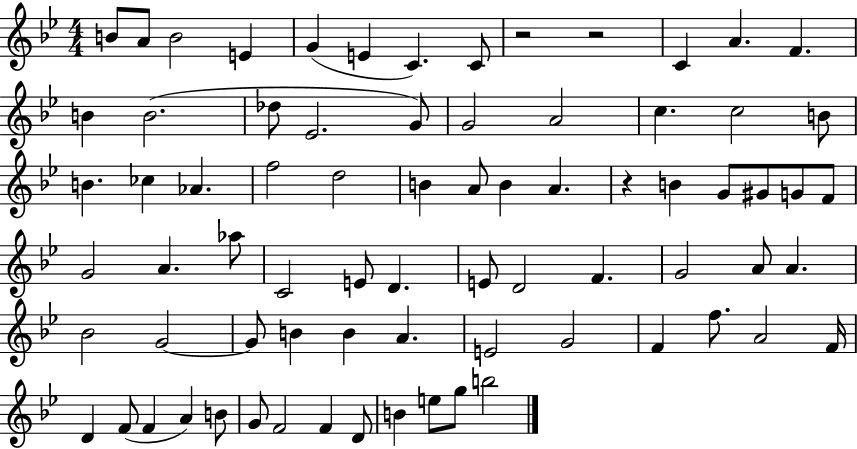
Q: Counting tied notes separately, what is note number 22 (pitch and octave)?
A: B4